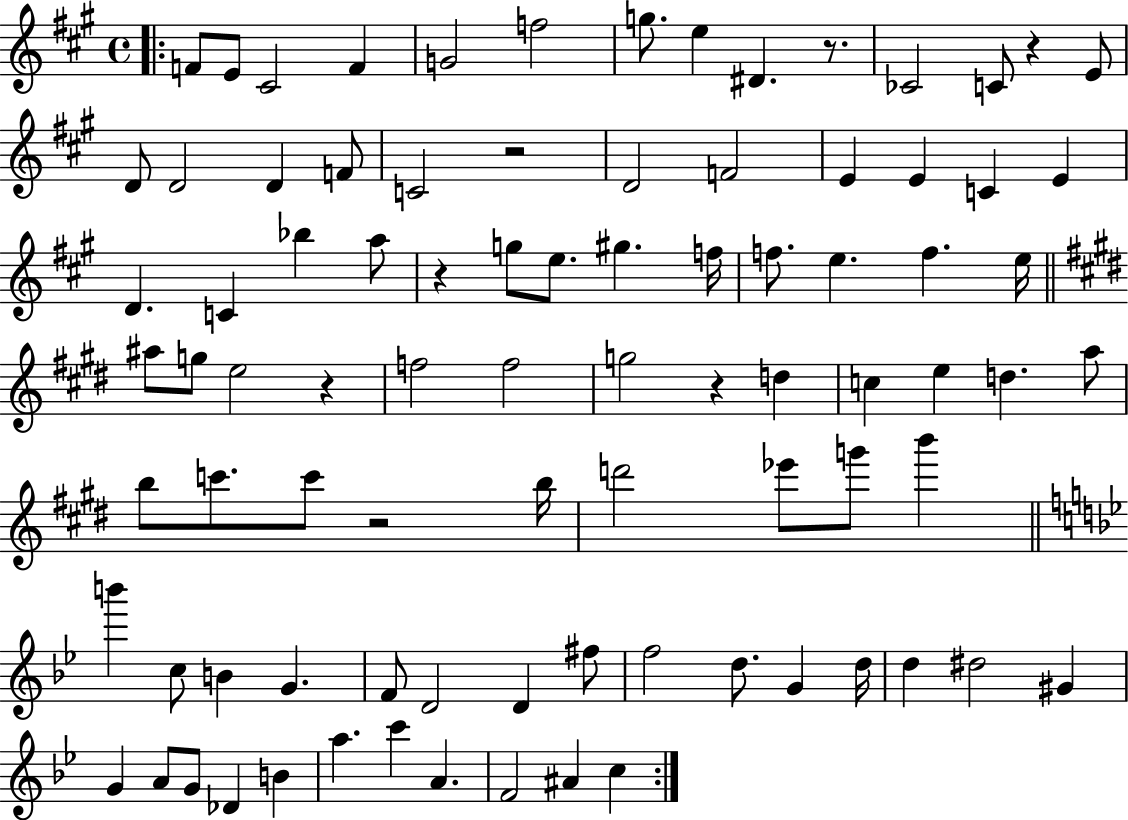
F4/e E4/e C#4/h F4/q G4/h F5/h G5/e. E5/q D#4/q. R/e. Cb4/h C4/e R/q E4/e D4/e D4/h D4/q F4/e C4/h R/h D4/h F4/h E4/q E4/q C4/q E4/q D4/q. C4/q Bb5/q A5/e R/q G5/e E5/e. G#5/q. F5/s F5/e. E5/q. F5/q. E5/s A#5/e G5/e E5/h R/q F5/h F5/h G5/h R/q D5/q C5/q E5/q D5/q. A5/e B5/e C6/e. C6/e R/h B5/s D6/h Eb6/e G6/e B6/q B6/q C5/e B4/q G4/q. F4/e D4/h D4/q F#5/e F5/h D5/e. G4/q D5/s D5/q D#5/h G#4/q G4/q A4/e G4/e Db4/q B4/q A5/q. C6/q A4/q. F4/h A#4/q C5/q